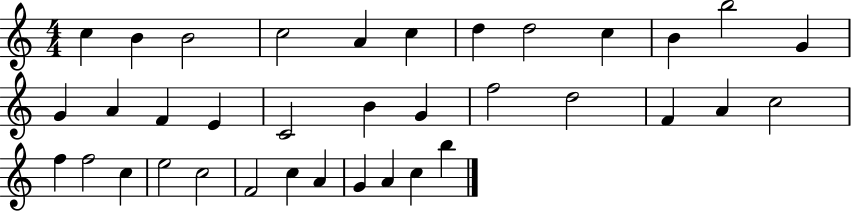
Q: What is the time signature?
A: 4/4